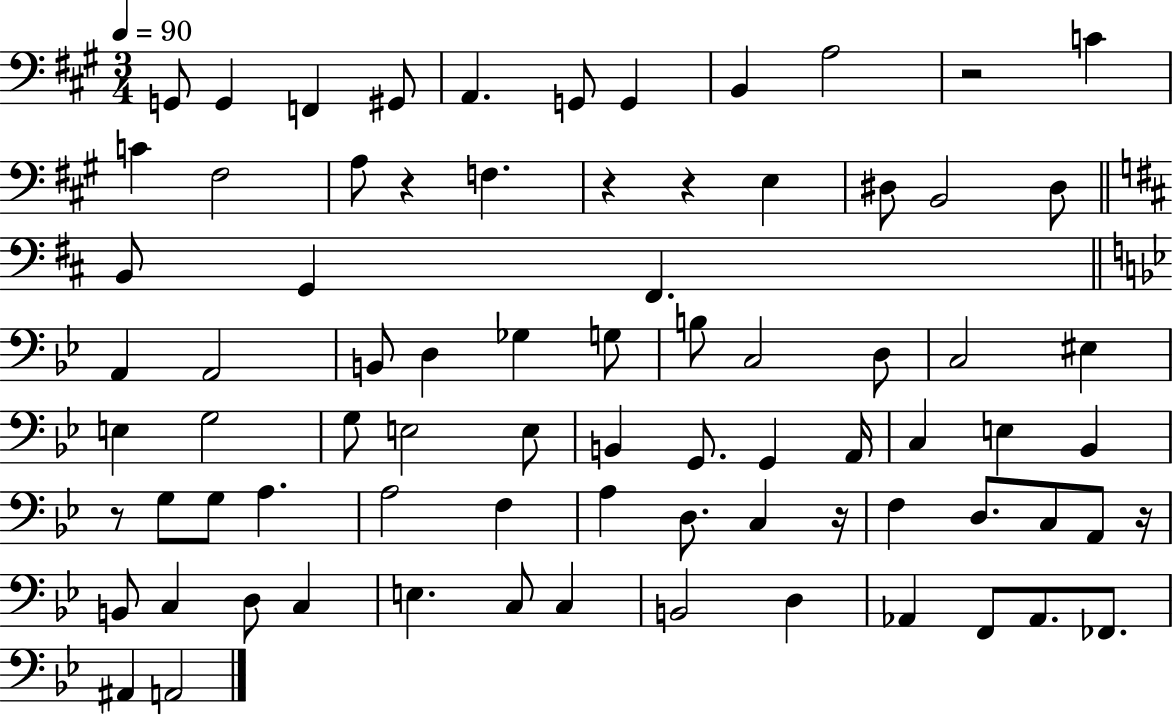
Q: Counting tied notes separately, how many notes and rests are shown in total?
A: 78